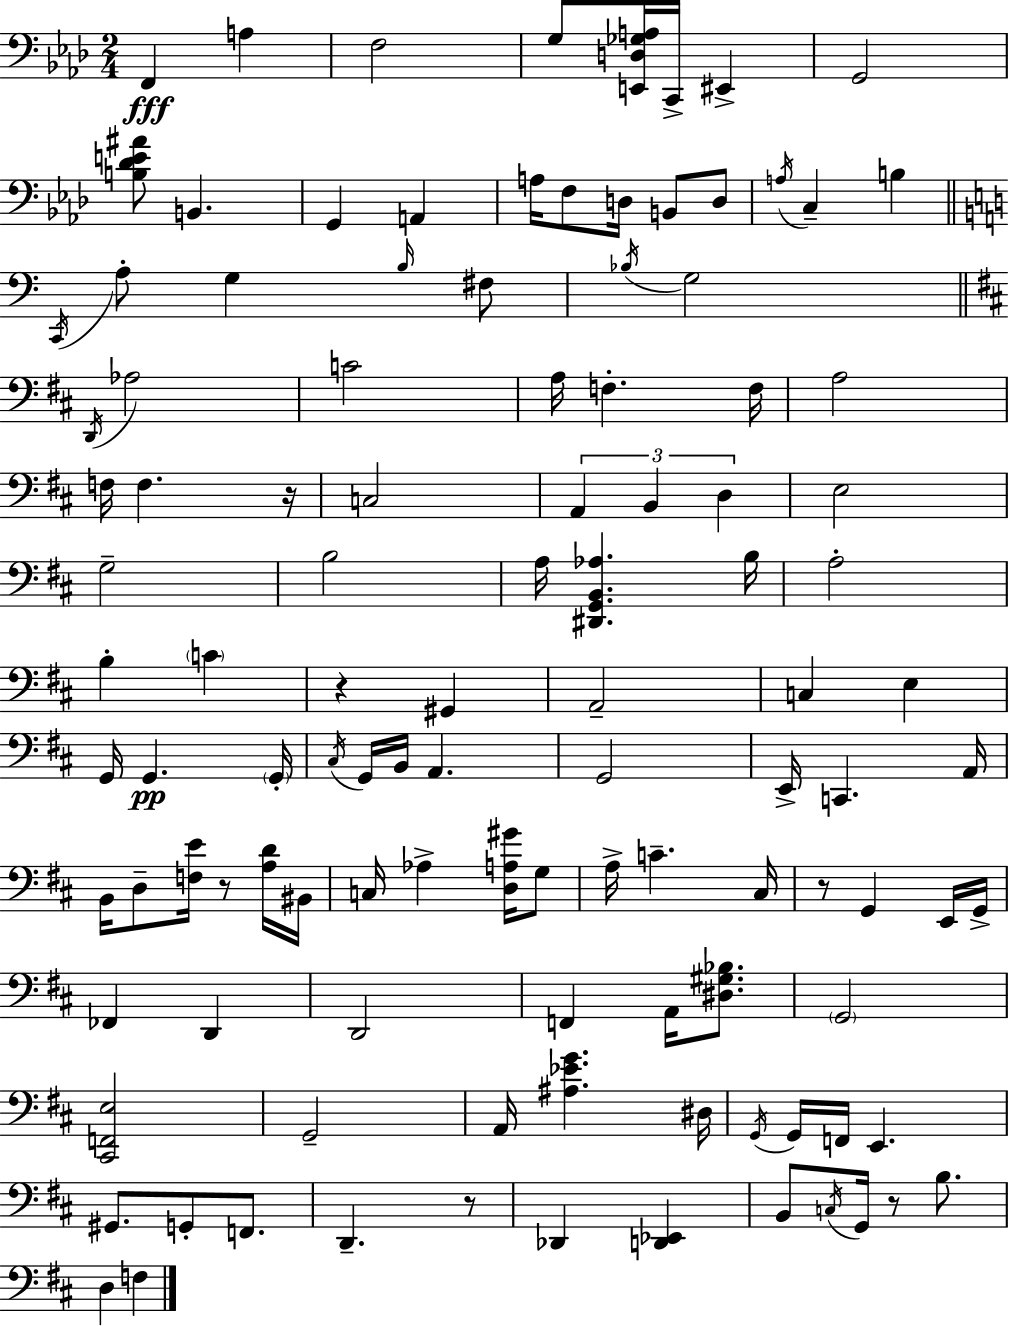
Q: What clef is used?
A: bass